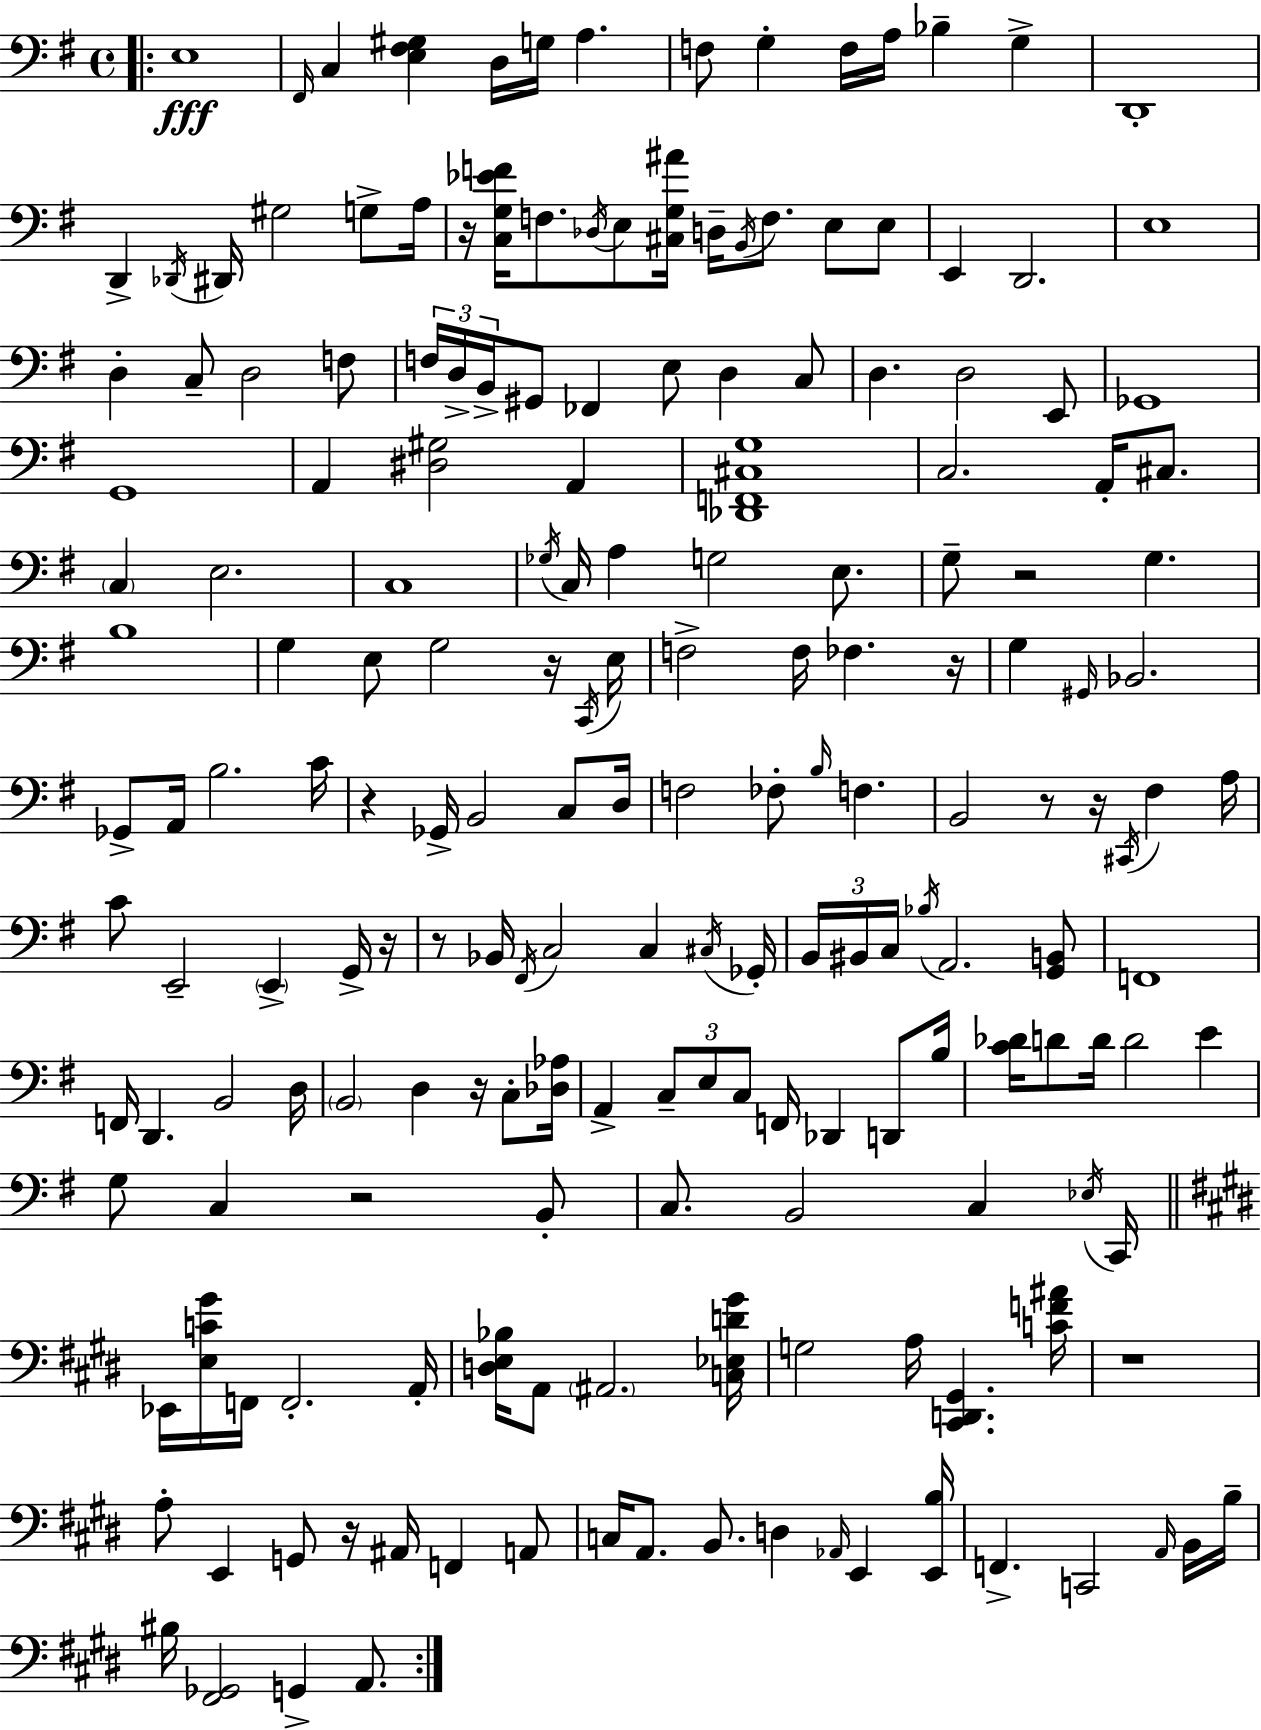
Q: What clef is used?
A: bass